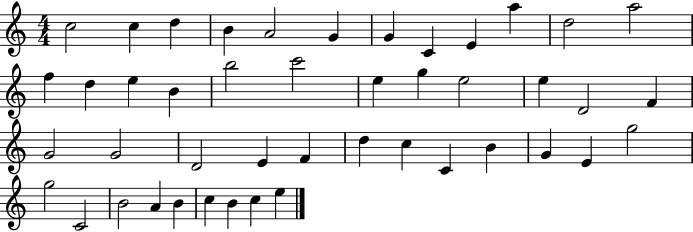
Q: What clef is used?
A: treble